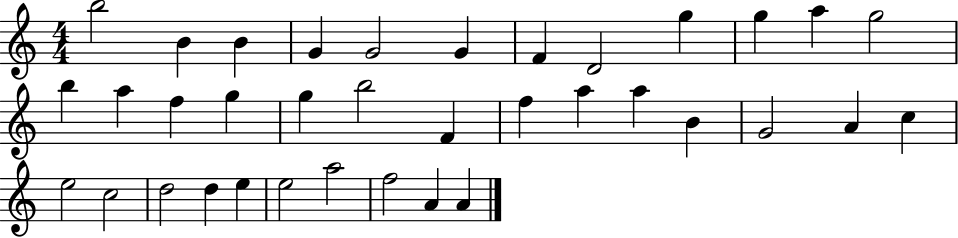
X:1
T:
M:4/4
L:1/8
K:C
b4 B2 B2 | G2 G4 G2 | F2 D4 g2 | g2 a2 g4 |
b2 a2 f2 g2 | g2 b4 F2 | f2 a2 a2 B2 | G4 A2 c2 |
e4 c4 | d4 d2 e2 | e4 a4 | f4 A2 A2 |]